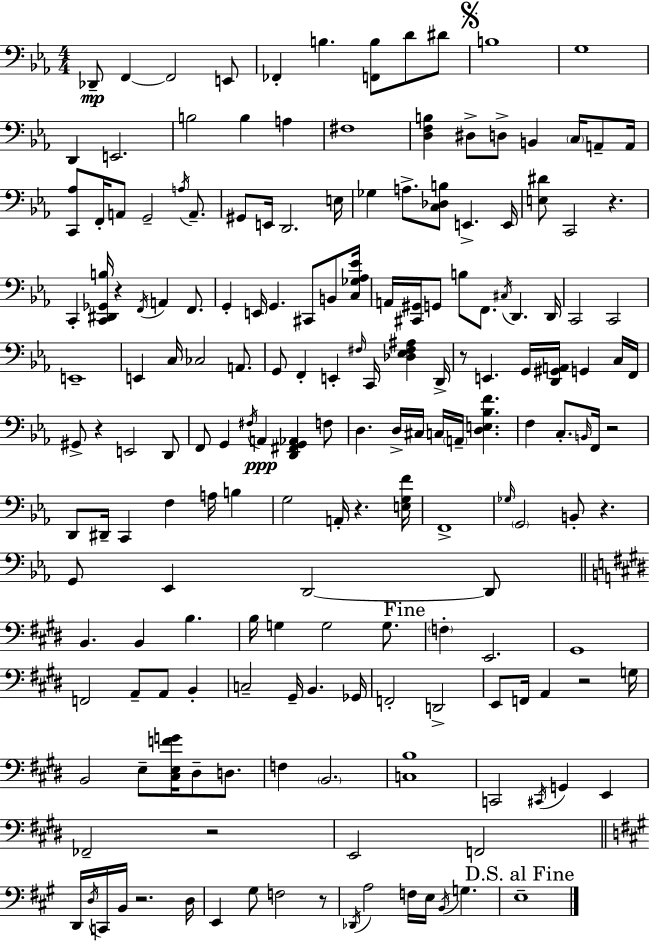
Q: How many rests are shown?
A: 11